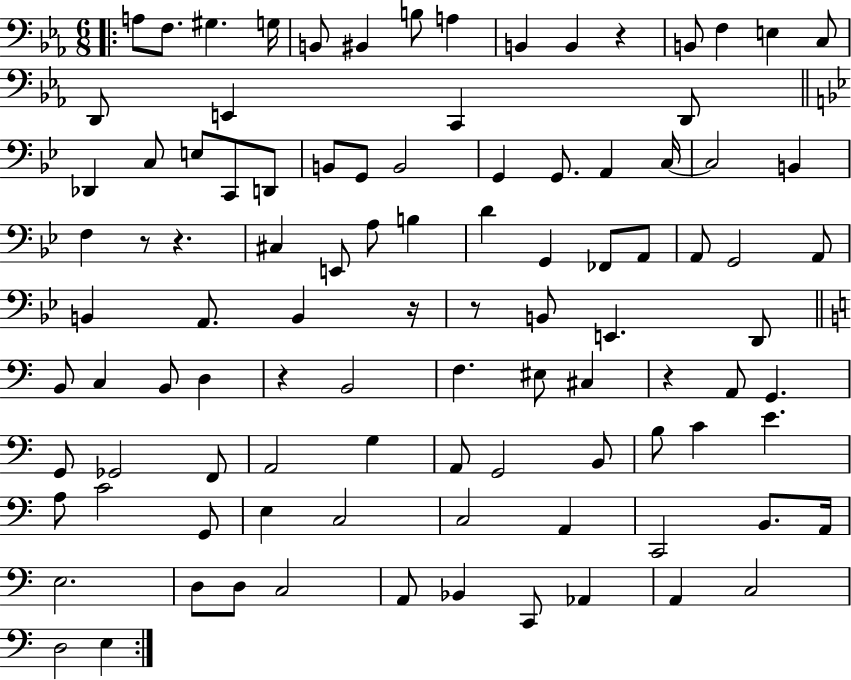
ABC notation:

X:1
T:
M:6/8
L:1/8
K:Eb clef=bass
|: =A, F,3/2 ^G,3 =G,/2 | =B,, ^B,,2 =B, =A,2 | =B,,2 =B,,2 z2 | =B,, F,2 =E,2 C, |
D,, =E,,2 C,,2 D,, ||
K:Bb clef=bass
_D,,2 C, =E, C,, =D,, | =B,, G,, =B,,4 | G,,2 G,,3/2 A,,2 C,/2- | C,4 =B,,2 |
F,2 z z3 | ^C,2 =E,, A, =B,2 | D2 G,,2 _F,, A,, | A,, G,,4 A,, |
=B,,2 A,,3/2 =B,,2 z/2 | z =B,, =E,,3 D,, ||
K:Am clef=bass
B,, C,2 B,, D,2 | z2 B,,4 | F,3 ^E, ^C,2 | z2 A,, G,,3 |
G,, _G,,4 F,, | A,,4 G,2 | A,, G,,4 B,, | B, C2 E3 |
A, C4 G,, | E,2 C,4 | C,4 A,,2 | C,,4 B,,3/2 A,,/2 |
E,6 | D, D, C,4 | A,, _B,,2 C,, _A,,2 | A,,2 C,4 |
D,4 E,2 :|